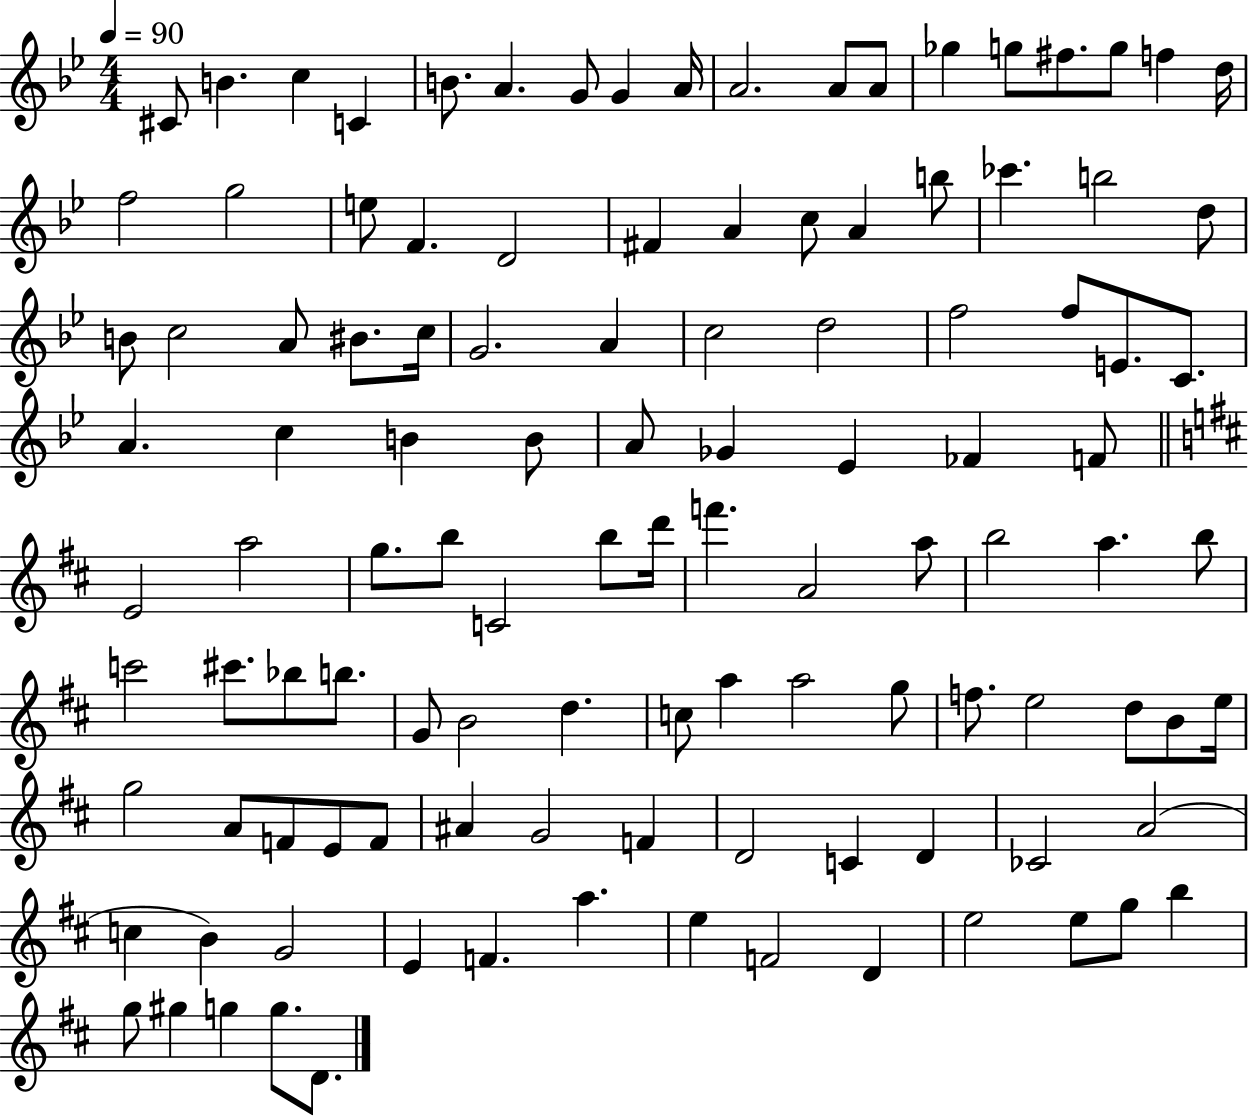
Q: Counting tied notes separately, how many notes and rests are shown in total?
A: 113